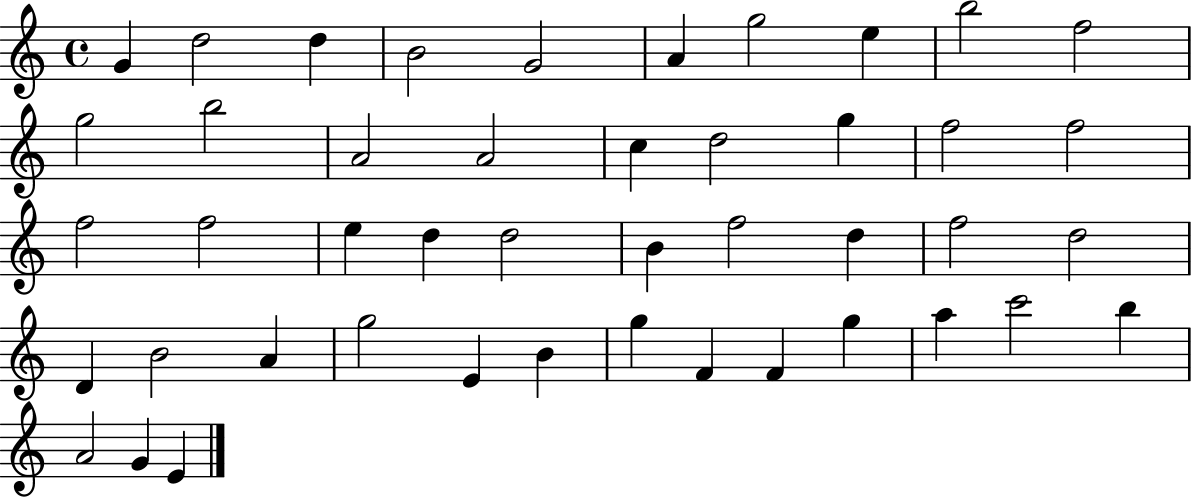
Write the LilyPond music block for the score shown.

{
  \clef treble
  \time 4/4
  \defaultTimeSignature
  \key c \major
  g'4 d''2 d''4 | b'2 g'2 | a'4 g''2 e''4 | b''2 f''2 | \break g''2 b''2 | a'2 a'2 | c''4 d''2 g''4 | f''2 f''2 | \break f''2 f''2 | e''4 d''4 d''2 | b'4 f''2 d''4 | f''2 d''2 | \break d'4 b'2 a'4 | g''2 e'4 b'4 | g''4 f'4 f'4 g''4 | a''4 c'''2 b''4 | \break a'2 g'4 e'4 | \bar "|."
}